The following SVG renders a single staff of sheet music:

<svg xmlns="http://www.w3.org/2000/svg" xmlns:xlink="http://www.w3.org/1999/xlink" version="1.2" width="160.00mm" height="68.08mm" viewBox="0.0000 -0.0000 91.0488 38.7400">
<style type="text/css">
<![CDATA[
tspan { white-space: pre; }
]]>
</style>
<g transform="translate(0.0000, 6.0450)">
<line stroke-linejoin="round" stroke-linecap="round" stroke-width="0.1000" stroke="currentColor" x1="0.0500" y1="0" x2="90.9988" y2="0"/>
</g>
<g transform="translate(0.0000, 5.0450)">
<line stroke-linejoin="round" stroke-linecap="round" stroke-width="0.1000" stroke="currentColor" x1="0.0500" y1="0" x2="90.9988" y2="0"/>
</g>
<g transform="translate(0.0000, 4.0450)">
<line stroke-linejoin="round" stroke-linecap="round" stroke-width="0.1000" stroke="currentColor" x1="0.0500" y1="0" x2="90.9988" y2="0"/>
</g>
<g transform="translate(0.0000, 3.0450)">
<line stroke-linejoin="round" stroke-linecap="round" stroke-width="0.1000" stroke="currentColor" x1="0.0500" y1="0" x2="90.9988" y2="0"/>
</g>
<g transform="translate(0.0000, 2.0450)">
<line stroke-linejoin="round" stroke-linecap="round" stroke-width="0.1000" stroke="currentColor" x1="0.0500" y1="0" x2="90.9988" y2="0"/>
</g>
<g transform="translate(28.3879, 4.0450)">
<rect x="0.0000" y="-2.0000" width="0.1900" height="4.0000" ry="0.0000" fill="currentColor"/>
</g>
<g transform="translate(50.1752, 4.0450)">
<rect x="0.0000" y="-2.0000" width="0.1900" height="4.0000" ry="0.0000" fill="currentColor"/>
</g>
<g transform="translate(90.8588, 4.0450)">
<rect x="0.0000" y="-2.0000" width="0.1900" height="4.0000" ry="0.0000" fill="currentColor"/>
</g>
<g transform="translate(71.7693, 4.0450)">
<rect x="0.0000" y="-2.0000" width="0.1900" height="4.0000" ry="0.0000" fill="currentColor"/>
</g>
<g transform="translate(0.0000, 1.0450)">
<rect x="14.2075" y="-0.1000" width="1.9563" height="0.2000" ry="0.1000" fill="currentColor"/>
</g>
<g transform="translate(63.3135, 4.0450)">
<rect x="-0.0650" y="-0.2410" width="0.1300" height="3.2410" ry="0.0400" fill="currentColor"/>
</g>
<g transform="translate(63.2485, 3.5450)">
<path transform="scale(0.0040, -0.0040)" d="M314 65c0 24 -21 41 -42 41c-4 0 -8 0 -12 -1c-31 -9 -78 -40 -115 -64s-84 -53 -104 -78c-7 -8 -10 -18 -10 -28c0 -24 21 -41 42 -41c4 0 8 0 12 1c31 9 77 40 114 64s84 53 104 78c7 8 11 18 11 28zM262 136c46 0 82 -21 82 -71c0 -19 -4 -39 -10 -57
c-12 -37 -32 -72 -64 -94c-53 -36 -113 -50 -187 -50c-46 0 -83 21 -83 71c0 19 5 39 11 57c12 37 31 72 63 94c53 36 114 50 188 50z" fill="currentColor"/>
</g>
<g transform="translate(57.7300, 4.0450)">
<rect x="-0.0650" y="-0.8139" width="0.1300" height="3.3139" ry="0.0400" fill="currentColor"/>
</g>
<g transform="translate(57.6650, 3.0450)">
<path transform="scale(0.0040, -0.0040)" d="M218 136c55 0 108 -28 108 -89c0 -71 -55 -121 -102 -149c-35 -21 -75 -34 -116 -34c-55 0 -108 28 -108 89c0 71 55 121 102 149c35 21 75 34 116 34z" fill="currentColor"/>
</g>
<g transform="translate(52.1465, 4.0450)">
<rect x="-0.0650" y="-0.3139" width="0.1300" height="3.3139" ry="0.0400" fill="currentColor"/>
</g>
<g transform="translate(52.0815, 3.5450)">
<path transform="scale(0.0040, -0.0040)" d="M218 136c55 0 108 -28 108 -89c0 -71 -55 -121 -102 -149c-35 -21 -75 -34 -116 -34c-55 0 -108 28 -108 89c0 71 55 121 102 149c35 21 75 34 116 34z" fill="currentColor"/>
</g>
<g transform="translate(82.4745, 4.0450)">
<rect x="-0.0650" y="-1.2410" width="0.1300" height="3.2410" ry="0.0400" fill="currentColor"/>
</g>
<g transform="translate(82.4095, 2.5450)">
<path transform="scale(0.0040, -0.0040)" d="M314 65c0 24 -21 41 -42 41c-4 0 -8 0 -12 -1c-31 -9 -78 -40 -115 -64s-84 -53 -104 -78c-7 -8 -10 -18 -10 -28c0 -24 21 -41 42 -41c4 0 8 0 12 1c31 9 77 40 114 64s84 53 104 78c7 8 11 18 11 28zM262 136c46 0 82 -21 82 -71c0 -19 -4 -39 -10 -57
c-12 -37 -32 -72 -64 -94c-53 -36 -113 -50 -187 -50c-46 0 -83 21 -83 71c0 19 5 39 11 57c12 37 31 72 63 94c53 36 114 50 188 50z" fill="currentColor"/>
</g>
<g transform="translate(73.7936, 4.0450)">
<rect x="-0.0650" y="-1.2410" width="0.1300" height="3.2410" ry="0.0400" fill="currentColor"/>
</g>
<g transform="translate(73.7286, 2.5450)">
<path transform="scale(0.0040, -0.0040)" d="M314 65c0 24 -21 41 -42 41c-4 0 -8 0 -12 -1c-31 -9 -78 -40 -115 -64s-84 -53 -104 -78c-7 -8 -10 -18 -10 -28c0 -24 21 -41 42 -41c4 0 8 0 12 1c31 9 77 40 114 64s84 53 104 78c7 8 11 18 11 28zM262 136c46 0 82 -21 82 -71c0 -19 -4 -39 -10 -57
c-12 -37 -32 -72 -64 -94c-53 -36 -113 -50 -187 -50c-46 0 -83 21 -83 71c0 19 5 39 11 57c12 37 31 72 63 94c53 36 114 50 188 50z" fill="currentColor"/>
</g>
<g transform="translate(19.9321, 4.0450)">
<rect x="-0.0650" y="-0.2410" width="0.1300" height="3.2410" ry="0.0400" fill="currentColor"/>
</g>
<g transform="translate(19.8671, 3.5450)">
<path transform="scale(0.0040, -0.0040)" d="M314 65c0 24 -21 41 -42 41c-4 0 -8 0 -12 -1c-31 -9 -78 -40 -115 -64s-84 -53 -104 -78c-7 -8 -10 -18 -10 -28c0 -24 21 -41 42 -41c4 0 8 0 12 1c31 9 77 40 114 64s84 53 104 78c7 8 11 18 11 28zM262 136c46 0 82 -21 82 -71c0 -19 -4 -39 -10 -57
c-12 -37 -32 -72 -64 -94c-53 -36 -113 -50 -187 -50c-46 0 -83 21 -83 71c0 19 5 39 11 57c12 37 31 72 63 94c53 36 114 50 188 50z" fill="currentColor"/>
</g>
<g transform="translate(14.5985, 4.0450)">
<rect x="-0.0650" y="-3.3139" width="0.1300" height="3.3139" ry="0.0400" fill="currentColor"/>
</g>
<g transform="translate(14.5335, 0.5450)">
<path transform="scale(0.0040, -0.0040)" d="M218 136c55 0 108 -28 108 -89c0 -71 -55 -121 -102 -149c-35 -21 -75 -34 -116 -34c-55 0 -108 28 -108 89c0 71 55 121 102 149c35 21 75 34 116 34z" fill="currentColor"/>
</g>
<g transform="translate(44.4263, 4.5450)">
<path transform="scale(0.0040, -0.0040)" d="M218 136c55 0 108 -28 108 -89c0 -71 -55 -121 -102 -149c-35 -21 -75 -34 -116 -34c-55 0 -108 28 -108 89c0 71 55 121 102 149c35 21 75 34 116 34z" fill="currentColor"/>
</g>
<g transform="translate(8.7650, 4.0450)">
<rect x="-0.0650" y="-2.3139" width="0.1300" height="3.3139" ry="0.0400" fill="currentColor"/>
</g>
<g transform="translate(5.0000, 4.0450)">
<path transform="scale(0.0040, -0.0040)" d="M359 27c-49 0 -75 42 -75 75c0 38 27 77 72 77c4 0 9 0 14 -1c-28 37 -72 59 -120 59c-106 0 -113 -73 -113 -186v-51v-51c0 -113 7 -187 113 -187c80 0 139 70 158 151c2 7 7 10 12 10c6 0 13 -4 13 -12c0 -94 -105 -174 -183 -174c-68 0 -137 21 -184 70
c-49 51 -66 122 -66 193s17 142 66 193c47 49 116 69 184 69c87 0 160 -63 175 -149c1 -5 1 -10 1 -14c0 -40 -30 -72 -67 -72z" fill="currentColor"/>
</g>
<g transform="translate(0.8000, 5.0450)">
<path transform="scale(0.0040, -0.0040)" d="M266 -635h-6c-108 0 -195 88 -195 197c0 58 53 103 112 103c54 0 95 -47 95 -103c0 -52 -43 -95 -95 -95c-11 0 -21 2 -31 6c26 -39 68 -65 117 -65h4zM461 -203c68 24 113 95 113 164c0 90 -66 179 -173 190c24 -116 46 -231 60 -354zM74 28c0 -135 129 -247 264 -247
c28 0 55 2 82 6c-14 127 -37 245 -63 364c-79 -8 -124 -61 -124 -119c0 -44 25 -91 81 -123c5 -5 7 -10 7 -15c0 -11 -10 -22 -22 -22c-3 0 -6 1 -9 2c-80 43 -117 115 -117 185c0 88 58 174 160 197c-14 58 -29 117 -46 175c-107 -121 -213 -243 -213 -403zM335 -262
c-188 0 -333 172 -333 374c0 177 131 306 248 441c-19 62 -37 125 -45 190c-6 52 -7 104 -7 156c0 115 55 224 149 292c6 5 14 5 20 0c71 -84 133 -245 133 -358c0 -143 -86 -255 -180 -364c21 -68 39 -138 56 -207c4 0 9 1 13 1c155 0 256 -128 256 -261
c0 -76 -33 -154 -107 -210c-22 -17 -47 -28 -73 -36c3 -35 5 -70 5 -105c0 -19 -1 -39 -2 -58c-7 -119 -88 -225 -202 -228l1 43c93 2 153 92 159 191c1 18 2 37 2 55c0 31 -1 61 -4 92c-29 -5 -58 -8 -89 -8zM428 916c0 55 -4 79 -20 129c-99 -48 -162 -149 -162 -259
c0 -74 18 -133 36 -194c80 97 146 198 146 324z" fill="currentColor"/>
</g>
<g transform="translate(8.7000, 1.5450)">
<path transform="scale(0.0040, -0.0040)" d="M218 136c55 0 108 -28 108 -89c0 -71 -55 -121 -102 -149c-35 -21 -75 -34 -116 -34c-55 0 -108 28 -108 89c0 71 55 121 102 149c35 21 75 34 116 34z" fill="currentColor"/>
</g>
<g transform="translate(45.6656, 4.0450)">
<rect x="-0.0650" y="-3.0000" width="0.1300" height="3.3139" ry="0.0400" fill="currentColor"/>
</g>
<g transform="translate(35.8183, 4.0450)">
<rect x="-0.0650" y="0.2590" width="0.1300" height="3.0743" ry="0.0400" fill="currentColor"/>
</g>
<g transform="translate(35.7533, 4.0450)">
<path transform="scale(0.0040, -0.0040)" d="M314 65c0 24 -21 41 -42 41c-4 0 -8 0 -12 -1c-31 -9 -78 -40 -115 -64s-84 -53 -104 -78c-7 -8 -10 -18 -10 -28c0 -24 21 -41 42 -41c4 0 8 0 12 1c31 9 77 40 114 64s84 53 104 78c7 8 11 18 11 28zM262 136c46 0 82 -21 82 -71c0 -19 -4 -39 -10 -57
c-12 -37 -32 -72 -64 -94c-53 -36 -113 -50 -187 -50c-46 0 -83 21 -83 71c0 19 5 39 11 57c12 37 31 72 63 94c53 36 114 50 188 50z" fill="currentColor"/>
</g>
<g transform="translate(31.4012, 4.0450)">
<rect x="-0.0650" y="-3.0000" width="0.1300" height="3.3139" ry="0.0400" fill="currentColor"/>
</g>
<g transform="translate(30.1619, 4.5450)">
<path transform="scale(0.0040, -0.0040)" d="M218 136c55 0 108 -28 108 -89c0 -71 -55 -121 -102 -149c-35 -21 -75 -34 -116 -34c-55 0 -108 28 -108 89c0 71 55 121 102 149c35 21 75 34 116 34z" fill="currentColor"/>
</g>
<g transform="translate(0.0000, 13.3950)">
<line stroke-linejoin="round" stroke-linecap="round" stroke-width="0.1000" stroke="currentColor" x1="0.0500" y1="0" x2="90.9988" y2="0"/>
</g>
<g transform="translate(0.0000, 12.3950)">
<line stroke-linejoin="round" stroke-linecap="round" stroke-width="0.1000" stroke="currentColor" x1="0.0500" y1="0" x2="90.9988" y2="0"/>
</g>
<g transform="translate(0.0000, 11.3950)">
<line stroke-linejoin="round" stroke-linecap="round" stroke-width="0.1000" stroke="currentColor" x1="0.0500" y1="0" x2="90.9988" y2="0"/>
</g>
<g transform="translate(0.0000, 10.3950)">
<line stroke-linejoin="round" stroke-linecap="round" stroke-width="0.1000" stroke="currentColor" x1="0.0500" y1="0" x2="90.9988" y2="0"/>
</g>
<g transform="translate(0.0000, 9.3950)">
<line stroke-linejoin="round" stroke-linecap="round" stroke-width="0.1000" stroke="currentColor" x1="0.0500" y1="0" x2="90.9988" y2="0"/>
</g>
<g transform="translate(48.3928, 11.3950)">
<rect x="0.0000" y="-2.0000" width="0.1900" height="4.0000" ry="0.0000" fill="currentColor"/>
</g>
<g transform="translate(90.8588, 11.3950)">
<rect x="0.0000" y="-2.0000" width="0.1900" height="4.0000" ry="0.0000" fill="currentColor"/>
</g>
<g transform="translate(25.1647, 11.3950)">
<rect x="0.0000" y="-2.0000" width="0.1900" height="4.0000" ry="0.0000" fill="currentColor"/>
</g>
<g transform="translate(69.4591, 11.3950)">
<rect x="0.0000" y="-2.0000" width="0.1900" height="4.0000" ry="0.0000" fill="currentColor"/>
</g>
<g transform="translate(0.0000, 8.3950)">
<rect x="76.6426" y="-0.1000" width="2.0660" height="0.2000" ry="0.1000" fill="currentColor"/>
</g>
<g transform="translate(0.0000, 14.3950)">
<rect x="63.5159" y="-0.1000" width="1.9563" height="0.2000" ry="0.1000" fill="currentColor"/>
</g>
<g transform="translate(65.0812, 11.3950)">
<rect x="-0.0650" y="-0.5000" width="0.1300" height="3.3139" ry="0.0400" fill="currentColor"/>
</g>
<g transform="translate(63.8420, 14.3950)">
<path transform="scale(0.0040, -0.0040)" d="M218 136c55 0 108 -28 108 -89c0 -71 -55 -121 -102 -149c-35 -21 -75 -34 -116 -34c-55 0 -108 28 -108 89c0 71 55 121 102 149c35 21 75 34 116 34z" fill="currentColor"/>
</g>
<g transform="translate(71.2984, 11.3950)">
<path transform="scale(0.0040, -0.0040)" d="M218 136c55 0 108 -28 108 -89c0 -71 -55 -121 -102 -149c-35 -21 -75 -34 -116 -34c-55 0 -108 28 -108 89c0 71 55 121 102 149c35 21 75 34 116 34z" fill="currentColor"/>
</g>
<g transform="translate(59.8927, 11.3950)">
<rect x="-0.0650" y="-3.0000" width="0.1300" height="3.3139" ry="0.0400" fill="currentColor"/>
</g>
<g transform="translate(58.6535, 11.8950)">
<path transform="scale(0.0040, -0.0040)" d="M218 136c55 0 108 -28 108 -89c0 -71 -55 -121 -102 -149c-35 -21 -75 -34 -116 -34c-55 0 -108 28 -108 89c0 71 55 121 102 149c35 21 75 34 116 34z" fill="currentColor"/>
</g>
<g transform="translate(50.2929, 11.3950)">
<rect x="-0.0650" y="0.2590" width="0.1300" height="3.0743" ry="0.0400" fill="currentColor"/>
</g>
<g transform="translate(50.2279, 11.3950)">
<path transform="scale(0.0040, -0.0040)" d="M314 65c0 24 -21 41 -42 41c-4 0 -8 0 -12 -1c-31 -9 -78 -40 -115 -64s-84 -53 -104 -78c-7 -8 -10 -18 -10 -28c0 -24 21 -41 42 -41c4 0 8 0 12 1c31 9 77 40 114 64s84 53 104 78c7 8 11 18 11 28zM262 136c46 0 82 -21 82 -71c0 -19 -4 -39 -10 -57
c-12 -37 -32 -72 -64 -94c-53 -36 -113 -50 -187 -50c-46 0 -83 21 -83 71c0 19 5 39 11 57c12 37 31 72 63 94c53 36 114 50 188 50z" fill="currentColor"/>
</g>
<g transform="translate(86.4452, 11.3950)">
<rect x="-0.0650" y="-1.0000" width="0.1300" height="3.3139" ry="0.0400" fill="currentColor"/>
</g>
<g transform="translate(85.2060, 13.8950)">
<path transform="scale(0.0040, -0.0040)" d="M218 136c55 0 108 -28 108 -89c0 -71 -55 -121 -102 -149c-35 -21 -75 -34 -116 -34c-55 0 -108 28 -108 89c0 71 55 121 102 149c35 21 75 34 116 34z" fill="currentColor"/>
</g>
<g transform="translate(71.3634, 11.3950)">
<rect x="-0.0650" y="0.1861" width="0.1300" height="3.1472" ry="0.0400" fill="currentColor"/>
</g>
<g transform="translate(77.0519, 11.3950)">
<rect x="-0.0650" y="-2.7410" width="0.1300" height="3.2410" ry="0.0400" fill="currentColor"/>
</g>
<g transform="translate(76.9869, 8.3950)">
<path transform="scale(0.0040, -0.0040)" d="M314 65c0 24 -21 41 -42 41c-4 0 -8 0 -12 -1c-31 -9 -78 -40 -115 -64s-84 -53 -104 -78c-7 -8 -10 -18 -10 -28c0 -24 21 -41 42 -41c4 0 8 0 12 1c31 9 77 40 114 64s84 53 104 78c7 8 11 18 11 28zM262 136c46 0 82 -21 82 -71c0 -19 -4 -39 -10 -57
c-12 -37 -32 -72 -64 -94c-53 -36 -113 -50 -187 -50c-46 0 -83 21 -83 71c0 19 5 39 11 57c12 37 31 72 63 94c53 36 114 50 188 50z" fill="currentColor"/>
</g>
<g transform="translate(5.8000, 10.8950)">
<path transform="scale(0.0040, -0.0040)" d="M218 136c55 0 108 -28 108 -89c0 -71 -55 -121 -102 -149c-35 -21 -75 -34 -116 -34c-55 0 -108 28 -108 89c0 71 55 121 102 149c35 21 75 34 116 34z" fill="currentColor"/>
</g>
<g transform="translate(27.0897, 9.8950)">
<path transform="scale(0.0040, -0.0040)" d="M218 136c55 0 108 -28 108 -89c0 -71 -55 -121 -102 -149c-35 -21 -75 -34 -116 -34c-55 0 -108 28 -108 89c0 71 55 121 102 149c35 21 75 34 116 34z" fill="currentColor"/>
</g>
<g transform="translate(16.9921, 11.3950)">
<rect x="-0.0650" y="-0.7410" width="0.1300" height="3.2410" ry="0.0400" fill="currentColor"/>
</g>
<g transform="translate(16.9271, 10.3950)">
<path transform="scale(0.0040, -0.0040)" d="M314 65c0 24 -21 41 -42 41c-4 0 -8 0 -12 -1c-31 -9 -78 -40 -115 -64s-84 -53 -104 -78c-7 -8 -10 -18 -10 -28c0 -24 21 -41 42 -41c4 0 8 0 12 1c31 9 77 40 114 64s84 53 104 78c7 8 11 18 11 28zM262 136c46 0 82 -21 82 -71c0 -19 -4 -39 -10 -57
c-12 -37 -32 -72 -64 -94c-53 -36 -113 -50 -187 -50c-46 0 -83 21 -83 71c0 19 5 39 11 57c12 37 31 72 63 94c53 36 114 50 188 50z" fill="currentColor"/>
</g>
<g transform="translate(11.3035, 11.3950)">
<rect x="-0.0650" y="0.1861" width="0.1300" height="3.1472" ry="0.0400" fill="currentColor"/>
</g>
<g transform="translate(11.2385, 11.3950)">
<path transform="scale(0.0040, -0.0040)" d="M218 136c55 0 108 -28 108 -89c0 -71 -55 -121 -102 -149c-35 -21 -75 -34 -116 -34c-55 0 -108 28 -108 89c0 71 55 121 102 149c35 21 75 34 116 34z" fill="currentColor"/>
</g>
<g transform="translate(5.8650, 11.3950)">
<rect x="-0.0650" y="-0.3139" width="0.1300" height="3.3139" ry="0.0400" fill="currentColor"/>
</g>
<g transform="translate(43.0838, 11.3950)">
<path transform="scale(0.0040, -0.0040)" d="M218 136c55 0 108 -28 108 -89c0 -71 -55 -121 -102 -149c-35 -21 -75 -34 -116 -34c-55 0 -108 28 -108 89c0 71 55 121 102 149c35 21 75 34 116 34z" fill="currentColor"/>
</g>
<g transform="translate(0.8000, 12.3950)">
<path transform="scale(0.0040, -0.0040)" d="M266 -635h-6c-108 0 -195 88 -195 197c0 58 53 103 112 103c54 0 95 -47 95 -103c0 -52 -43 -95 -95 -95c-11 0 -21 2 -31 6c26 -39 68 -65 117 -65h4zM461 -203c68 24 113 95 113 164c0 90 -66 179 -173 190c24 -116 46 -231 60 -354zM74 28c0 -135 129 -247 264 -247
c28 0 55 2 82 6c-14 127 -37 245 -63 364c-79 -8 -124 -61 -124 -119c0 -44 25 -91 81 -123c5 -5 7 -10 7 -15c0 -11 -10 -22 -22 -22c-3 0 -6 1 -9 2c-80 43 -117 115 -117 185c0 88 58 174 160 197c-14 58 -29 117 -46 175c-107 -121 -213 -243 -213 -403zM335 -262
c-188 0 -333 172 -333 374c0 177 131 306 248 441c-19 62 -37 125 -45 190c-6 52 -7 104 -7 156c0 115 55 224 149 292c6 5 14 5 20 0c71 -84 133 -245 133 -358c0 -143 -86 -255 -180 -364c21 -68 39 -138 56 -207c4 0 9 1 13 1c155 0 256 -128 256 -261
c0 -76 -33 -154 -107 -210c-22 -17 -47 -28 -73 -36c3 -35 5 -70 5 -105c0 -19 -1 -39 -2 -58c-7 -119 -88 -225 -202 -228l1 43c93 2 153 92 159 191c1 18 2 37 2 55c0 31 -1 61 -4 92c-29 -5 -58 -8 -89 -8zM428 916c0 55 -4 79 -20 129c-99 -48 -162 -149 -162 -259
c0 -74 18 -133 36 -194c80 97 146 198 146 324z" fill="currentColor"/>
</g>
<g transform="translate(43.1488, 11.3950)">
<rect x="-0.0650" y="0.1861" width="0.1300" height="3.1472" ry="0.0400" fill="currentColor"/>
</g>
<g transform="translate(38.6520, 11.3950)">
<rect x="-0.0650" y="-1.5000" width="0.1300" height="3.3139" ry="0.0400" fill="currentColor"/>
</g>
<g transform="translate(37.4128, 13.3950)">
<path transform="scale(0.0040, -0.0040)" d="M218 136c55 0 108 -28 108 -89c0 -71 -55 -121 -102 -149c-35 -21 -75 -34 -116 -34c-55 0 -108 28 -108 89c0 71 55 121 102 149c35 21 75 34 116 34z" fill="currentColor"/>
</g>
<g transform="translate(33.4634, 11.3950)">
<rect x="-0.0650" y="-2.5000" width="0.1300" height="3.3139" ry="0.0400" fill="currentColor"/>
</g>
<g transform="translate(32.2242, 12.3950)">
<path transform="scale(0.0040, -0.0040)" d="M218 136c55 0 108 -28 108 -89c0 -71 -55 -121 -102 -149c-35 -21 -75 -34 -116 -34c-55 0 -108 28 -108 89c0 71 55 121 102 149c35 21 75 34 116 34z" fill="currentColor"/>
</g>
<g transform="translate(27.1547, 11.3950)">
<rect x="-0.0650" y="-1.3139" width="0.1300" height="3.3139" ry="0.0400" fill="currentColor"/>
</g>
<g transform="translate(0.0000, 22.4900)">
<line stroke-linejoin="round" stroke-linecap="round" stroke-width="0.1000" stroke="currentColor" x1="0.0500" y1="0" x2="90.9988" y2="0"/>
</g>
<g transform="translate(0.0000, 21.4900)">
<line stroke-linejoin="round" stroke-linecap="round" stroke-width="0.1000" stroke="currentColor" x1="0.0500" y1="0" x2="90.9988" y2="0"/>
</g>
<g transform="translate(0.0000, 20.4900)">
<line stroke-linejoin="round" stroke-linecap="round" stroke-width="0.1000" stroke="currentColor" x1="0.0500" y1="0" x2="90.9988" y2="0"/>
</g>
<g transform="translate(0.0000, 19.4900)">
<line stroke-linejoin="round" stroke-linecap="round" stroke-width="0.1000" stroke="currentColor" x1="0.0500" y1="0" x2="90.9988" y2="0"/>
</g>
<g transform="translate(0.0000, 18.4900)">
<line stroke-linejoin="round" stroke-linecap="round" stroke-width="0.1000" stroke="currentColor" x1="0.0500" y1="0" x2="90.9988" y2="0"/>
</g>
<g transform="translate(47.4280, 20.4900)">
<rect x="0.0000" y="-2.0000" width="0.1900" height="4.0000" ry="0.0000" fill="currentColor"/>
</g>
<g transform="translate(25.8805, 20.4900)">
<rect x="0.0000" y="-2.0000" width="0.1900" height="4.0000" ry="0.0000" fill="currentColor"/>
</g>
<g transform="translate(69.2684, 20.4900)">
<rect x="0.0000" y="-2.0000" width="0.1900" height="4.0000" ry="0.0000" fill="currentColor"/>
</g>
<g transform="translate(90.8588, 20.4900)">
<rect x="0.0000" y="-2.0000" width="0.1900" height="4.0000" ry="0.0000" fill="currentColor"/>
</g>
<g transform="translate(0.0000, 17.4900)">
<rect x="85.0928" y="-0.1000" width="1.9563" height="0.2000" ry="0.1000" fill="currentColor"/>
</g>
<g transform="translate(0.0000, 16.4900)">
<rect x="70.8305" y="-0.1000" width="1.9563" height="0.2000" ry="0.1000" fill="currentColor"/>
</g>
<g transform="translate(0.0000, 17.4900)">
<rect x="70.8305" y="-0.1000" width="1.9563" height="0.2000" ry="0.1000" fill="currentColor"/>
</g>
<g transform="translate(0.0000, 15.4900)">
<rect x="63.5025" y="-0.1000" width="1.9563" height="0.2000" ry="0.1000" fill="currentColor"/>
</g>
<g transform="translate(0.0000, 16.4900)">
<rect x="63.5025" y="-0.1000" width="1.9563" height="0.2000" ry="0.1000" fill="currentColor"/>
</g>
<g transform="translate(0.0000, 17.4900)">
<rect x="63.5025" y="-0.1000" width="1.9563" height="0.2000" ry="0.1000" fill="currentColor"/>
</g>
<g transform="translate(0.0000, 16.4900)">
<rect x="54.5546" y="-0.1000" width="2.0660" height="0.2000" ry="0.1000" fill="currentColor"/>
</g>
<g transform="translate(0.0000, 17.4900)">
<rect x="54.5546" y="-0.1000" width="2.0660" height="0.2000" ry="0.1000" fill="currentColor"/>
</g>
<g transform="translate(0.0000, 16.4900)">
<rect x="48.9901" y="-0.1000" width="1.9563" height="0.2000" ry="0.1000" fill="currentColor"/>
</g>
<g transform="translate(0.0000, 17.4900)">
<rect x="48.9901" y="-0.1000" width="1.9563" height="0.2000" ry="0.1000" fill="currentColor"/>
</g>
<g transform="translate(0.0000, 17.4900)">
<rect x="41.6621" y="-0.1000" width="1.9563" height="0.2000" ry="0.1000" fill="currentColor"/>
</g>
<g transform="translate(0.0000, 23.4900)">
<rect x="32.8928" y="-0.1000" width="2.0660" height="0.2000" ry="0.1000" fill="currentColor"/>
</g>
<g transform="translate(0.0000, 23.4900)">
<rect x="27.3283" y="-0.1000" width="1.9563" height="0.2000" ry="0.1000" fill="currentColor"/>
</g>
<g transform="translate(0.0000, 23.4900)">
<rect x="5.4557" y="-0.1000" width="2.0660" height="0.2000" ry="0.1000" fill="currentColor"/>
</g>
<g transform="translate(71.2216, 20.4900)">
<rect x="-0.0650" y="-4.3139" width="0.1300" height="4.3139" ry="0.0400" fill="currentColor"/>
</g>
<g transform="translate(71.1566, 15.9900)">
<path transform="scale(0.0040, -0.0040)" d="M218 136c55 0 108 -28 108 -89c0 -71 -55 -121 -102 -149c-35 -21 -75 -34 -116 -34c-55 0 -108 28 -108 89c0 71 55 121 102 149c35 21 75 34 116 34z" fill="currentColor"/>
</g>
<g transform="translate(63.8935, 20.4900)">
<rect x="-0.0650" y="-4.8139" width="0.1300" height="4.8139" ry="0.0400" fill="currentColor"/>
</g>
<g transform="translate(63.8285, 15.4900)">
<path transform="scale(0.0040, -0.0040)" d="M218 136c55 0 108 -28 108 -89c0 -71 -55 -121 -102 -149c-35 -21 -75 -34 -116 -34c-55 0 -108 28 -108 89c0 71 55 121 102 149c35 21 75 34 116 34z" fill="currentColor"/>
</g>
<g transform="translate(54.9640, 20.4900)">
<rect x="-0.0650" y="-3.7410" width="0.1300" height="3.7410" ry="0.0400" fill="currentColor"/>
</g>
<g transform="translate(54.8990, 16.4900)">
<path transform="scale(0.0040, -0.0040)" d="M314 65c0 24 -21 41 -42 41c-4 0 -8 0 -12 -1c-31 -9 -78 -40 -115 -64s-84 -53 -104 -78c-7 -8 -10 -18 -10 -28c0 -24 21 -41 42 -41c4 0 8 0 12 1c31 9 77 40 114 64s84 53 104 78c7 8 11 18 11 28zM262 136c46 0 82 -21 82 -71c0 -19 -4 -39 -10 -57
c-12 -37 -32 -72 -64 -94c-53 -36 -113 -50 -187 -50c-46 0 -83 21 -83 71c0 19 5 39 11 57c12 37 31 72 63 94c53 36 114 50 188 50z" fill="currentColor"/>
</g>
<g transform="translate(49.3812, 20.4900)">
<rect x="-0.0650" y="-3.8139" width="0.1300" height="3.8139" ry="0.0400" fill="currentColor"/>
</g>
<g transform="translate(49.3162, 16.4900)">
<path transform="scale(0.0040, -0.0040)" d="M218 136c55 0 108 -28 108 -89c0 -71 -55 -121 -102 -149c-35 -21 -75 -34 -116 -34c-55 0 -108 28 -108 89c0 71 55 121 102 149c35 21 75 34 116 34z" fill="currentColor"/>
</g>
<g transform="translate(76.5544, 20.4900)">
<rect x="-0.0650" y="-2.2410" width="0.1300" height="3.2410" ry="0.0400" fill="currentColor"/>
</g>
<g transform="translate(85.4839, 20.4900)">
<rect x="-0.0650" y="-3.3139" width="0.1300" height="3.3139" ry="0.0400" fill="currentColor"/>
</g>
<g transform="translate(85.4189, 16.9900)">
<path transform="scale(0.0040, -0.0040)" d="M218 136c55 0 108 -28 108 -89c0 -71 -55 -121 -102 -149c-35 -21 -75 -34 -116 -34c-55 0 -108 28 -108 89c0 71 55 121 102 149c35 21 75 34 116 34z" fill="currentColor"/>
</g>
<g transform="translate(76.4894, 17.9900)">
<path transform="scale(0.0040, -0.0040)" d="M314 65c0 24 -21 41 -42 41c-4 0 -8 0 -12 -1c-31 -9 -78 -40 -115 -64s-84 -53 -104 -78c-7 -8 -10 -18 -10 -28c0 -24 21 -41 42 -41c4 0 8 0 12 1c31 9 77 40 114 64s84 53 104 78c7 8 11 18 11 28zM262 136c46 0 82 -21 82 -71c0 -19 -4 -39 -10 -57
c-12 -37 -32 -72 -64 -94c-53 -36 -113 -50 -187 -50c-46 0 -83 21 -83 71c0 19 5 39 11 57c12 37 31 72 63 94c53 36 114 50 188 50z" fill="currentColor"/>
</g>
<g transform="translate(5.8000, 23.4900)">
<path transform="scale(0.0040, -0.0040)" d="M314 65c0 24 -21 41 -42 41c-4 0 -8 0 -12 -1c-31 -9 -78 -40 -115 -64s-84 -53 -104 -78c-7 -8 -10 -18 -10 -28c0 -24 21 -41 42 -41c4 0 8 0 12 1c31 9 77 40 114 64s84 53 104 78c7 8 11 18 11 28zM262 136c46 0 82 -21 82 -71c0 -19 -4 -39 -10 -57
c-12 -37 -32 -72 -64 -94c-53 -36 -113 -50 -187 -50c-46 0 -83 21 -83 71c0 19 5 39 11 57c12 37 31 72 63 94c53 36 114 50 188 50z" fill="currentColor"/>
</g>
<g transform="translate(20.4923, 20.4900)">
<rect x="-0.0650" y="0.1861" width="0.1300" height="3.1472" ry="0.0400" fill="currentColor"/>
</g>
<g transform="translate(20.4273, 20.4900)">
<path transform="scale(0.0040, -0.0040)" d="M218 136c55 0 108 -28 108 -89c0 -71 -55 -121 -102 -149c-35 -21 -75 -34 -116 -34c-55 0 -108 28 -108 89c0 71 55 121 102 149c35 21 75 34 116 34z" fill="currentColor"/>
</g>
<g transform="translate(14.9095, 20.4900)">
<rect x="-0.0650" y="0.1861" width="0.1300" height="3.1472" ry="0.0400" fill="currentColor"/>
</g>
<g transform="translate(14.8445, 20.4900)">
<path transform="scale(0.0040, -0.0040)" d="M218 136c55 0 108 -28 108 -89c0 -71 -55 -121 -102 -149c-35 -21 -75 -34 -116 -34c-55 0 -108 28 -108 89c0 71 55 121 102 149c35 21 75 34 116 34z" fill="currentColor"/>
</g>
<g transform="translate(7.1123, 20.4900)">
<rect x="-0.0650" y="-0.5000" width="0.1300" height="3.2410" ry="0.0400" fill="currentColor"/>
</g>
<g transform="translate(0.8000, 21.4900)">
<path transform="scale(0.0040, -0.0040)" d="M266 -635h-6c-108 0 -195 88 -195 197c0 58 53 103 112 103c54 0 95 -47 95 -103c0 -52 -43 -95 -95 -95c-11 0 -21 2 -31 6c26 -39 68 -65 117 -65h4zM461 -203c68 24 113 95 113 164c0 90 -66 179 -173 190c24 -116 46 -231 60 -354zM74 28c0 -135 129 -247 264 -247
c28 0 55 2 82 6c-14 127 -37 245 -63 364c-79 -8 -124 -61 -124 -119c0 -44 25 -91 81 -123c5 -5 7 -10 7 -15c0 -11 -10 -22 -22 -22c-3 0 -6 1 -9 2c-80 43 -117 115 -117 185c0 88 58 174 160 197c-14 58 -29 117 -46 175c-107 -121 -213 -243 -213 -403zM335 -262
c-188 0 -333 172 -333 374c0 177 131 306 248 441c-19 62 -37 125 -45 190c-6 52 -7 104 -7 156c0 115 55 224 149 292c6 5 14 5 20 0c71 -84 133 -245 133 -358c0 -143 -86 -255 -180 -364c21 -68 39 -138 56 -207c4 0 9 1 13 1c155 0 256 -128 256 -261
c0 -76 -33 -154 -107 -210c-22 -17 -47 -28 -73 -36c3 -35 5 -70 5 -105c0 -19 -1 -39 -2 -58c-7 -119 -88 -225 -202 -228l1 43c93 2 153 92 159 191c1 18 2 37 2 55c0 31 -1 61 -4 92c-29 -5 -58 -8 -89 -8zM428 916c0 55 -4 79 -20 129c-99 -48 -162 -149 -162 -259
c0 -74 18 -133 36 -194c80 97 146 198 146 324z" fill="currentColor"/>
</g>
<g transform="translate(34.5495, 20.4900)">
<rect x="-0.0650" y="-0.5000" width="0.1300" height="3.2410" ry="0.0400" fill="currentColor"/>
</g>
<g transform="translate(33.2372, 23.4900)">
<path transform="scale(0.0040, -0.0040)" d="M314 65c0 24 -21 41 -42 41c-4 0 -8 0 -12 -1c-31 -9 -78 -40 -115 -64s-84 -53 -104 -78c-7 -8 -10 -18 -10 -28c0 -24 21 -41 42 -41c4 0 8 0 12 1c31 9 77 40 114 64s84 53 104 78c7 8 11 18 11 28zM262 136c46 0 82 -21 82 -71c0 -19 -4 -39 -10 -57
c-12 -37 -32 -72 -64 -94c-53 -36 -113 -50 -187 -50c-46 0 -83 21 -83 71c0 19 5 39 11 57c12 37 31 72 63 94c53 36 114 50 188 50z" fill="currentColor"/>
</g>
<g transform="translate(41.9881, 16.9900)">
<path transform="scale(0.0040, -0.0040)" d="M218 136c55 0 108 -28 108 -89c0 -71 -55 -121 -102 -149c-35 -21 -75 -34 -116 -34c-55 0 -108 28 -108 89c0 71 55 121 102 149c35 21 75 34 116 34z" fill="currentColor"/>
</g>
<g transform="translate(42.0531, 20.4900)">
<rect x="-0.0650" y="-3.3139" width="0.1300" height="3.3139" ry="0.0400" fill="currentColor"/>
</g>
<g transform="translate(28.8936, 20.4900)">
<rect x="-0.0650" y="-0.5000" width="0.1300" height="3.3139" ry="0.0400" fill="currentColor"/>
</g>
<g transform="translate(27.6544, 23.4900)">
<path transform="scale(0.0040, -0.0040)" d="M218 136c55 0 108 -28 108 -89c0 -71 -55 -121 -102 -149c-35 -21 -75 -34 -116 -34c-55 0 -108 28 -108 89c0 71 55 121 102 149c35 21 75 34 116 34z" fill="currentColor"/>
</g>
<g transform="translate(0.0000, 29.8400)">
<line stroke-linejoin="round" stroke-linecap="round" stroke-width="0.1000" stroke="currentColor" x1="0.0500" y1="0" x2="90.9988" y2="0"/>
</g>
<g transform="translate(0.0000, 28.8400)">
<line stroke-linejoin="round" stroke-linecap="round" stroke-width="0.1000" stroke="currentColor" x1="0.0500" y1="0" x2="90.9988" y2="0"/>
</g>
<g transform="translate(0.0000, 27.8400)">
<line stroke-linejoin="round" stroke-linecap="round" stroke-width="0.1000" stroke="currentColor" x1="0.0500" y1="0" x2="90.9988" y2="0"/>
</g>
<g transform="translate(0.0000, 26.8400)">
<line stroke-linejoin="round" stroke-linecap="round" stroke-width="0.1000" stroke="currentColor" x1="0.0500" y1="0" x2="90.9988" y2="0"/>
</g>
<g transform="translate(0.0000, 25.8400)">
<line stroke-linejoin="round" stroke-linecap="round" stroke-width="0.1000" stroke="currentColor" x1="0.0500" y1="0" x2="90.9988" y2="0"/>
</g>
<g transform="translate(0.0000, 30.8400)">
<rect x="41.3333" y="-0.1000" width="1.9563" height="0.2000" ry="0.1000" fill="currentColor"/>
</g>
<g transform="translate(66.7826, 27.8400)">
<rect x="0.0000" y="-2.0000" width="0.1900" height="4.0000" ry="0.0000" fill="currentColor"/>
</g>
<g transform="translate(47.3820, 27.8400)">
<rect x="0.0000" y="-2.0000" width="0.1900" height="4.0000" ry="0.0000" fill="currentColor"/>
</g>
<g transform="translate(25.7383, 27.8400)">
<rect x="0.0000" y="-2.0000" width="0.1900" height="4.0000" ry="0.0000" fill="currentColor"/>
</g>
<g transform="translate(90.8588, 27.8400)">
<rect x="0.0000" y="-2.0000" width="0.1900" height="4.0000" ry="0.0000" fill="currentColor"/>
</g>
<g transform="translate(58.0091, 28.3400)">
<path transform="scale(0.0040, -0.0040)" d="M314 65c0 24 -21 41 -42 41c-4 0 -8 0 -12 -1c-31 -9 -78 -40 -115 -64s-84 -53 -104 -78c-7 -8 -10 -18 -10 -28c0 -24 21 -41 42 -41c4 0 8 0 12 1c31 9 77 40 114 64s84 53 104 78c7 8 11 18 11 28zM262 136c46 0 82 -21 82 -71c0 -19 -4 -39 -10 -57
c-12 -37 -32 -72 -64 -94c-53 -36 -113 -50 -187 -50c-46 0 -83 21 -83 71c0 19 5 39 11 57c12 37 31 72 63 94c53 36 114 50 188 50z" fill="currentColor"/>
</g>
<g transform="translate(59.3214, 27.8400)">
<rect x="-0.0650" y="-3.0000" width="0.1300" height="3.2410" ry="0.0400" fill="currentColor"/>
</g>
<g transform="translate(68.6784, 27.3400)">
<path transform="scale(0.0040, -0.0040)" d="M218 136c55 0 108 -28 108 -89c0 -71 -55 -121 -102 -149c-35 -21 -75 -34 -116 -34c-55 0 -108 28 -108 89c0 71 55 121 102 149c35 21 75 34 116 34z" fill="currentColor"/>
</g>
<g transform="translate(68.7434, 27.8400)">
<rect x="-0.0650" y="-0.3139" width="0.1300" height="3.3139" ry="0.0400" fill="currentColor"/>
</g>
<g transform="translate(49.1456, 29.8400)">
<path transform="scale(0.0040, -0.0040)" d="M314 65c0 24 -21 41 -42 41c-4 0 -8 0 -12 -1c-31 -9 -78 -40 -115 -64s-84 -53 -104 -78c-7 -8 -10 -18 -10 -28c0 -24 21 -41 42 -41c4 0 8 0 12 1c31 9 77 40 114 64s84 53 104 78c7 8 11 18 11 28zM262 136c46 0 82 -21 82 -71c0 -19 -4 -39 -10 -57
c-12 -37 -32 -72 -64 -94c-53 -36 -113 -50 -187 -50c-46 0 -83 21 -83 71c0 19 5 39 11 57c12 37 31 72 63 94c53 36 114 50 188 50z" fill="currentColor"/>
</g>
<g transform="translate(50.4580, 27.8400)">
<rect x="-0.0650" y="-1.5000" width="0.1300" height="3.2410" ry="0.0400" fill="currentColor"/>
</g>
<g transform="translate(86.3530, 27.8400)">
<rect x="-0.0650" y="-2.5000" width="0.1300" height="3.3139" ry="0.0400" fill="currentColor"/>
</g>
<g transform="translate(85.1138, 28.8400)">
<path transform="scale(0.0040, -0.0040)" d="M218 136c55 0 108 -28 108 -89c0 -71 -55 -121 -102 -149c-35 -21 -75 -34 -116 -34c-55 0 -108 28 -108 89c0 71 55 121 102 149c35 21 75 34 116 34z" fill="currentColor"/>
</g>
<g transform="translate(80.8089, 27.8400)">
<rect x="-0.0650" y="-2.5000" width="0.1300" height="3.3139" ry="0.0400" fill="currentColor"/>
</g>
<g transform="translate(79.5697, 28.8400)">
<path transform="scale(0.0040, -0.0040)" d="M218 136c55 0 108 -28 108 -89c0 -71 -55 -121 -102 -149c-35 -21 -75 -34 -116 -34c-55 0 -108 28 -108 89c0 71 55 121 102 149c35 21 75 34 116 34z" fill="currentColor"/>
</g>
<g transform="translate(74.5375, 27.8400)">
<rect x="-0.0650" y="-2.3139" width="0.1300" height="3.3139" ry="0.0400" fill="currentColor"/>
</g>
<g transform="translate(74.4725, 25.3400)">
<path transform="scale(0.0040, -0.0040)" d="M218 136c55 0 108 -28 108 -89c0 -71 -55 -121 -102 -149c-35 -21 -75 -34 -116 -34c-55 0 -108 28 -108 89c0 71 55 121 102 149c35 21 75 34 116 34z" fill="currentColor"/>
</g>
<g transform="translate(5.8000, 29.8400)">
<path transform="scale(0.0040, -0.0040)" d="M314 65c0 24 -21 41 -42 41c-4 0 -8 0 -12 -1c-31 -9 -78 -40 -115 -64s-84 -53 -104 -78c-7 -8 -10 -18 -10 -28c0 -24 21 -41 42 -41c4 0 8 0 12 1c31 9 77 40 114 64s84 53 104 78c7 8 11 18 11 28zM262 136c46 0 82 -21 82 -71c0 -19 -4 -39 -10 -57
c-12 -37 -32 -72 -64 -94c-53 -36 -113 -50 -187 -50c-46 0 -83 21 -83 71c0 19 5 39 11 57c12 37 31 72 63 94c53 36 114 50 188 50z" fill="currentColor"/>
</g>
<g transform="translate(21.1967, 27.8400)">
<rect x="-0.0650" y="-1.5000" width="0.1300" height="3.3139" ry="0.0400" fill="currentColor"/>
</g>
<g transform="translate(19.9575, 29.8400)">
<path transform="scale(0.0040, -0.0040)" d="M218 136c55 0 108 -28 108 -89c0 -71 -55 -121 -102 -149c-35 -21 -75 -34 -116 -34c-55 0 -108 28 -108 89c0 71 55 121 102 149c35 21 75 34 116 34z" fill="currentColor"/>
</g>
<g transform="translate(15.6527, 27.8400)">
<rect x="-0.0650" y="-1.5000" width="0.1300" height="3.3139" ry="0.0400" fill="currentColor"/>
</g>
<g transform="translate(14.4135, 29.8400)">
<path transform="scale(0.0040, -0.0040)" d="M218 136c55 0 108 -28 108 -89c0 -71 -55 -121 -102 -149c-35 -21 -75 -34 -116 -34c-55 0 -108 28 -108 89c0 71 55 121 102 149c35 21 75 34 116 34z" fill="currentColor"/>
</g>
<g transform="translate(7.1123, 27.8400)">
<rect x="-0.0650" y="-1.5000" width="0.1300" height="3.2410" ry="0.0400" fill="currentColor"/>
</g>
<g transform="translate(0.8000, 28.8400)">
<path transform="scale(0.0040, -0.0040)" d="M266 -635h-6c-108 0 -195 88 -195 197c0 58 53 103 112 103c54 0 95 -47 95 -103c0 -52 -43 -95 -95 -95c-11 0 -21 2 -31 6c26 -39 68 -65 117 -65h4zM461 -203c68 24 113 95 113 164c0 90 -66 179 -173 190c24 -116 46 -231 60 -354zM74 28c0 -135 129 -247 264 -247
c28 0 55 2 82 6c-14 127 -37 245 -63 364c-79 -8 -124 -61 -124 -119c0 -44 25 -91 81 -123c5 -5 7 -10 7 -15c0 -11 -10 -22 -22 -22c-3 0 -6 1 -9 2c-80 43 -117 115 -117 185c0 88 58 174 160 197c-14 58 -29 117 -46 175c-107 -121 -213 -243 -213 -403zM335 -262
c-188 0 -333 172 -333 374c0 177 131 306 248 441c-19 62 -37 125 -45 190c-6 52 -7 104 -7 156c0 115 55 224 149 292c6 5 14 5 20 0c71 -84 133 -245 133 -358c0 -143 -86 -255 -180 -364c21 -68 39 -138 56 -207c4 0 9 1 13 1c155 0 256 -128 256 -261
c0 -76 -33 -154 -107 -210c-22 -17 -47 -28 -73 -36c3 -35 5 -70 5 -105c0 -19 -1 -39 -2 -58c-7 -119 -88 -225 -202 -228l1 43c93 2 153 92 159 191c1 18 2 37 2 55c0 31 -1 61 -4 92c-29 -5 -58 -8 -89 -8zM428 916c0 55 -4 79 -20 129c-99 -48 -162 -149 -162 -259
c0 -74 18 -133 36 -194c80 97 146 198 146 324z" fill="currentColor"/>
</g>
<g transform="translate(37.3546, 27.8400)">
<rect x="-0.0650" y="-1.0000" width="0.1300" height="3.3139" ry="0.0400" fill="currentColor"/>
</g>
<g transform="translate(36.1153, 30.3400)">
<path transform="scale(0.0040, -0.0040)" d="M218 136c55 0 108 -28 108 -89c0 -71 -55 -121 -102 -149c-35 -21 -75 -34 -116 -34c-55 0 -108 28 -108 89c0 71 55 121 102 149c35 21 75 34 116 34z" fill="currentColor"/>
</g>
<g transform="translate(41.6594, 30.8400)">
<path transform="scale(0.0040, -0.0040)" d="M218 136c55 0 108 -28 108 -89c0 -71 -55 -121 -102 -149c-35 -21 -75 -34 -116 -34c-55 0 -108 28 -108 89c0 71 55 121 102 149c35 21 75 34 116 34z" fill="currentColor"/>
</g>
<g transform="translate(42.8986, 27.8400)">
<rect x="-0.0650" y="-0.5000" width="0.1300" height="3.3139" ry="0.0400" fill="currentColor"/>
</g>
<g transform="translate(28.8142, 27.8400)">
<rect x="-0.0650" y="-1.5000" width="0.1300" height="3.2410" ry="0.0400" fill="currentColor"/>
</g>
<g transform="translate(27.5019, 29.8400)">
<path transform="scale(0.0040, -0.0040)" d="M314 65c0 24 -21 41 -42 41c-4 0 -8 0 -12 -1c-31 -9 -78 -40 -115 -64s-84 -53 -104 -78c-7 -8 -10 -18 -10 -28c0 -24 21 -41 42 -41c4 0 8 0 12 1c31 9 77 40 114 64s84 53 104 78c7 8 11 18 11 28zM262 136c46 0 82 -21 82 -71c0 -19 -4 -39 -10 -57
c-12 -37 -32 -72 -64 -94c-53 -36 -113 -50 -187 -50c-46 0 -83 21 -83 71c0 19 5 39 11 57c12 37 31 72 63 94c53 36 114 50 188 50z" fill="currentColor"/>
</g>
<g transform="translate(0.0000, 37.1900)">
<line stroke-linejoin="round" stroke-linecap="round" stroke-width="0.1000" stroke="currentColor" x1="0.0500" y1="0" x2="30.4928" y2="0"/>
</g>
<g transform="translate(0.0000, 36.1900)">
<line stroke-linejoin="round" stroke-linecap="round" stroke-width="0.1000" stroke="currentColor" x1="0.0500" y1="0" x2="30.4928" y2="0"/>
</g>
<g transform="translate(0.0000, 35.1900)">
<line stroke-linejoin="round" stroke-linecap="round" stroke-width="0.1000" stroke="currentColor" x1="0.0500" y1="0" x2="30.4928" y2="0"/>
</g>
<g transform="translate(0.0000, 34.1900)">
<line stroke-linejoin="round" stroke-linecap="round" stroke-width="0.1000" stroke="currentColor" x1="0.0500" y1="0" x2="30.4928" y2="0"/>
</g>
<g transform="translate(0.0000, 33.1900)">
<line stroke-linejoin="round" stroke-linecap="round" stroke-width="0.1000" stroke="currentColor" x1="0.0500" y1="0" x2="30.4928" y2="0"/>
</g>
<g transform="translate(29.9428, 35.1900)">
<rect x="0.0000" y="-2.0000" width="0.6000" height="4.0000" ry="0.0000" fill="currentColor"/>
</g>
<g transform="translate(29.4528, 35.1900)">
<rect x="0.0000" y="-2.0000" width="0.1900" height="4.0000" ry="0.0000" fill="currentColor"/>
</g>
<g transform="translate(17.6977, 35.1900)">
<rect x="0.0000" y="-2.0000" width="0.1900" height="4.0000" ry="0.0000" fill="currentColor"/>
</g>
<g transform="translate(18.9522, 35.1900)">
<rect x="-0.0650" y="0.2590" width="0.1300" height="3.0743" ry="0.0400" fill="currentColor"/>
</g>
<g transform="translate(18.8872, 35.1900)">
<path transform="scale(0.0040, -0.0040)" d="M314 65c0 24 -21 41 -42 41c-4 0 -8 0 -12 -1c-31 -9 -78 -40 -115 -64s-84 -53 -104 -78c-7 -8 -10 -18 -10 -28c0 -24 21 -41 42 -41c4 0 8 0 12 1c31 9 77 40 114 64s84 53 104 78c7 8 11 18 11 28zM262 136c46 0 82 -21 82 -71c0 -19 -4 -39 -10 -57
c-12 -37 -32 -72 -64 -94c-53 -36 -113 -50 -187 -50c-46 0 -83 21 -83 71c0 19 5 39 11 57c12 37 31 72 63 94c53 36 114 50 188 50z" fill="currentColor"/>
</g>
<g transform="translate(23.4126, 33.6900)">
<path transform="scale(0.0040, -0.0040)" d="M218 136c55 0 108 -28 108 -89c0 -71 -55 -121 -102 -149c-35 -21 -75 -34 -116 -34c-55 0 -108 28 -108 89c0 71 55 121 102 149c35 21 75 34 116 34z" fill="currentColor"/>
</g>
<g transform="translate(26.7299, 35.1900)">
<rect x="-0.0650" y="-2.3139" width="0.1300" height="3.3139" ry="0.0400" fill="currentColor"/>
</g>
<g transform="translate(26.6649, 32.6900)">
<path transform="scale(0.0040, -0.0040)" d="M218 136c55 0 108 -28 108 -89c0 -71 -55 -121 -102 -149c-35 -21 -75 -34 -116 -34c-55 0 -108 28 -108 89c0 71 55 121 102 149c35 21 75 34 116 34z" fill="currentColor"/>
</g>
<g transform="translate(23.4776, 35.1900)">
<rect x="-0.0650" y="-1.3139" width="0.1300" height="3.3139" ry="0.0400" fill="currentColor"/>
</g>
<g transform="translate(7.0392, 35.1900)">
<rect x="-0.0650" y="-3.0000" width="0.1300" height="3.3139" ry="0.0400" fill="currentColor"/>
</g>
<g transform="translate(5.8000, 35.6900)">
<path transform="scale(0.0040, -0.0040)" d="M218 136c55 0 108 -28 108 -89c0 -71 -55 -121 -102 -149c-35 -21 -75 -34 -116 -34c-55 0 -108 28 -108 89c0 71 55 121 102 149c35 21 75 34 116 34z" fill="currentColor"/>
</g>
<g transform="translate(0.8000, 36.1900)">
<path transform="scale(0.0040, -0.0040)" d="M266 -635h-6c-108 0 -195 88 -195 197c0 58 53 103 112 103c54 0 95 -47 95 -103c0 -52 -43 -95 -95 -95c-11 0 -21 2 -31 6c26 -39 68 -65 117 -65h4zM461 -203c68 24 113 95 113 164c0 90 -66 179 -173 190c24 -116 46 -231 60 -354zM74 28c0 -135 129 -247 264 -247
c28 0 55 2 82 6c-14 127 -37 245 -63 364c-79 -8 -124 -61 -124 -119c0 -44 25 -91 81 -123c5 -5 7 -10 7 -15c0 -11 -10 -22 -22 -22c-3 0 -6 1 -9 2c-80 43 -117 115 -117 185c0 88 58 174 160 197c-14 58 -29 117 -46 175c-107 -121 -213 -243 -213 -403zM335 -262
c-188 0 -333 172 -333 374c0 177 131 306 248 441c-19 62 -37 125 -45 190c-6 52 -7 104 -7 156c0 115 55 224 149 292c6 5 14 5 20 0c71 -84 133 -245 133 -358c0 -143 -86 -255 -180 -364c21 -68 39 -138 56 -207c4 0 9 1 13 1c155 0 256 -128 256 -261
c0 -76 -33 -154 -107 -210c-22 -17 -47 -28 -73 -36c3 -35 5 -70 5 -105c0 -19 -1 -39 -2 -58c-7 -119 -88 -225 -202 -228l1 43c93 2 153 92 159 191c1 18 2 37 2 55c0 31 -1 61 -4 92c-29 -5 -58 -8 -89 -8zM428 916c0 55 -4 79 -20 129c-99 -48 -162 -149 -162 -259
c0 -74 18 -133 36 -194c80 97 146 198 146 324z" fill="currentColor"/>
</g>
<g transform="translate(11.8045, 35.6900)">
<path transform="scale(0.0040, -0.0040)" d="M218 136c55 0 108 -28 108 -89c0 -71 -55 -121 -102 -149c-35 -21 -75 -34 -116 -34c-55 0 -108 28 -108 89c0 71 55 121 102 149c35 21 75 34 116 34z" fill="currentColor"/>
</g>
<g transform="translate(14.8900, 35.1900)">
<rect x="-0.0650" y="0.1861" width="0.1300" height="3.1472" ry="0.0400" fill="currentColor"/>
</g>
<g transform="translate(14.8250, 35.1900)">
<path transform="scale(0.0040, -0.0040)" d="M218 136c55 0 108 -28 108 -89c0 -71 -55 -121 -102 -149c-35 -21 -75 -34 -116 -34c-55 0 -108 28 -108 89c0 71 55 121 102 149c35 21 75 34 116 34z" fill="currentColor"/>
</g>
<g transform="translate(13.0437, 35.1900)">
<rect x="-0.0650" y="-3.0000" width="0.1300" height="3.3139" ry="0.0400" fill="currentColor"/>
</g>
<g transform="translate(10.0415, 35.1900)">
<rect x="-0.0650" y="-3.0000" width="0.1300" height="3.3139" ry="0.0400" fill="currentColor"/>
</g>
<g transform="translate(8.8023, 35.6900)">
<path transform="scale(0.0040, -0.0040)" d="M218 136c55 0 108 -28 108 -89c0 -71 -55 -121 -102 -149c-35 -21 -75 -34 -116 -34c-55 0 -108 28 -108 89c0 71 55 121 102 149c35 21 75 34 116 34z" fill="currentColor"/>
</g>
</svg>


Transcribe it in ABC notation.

X:1
T:
M:C
L:1/8
K:C
g2 b2 c4 | A2 B4 A2 | c2 d2 c4 | e4 e4 |
c2 B2 d4 | e2 G2 E2 B2 | B4 A2 C2 | B2 a4 D2 |
C4 B2 B2 | C2 C4 b2 | c'2 c'4 e'2 | d'2 g4 b2 |
E4 E2 E2 | E4 D2 C2 | E4 A4 | c2 g2 G2 G2 |
A2 A2 A2 B2 | B4 e2 g2 |]